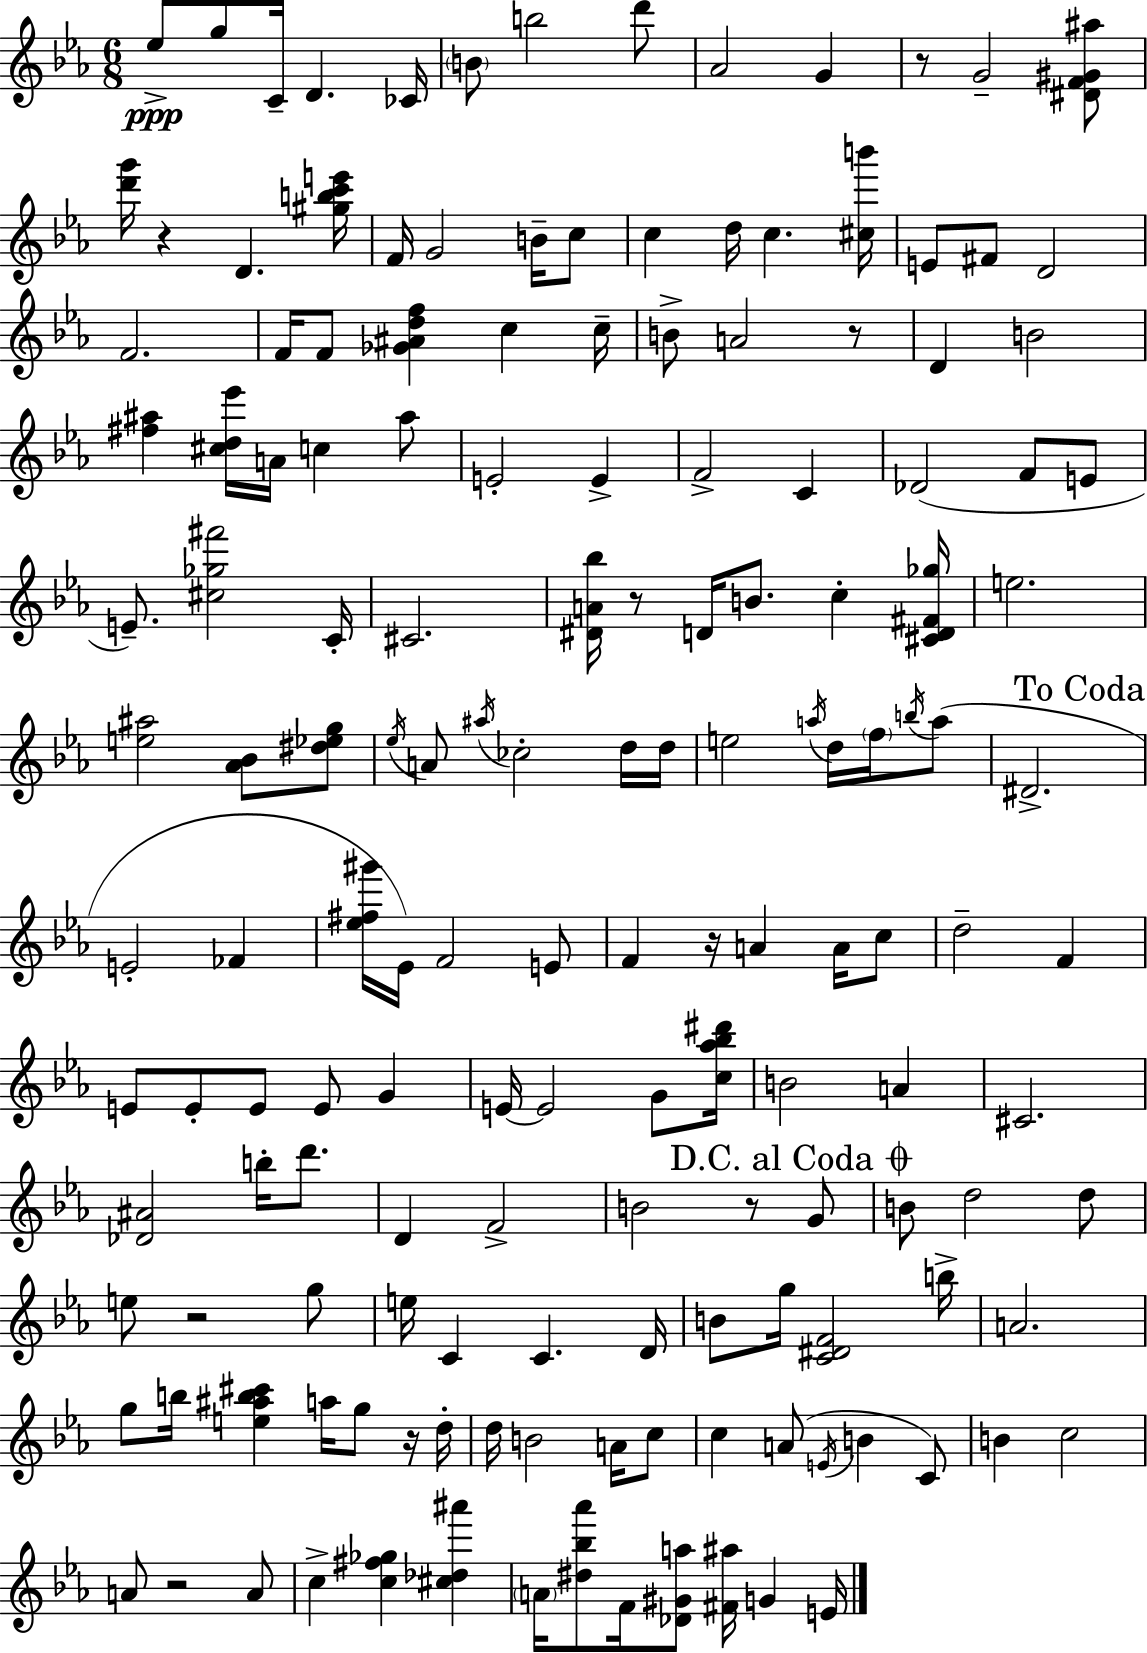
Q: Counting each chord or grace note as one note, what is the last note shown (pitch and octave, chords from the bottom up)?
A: E4